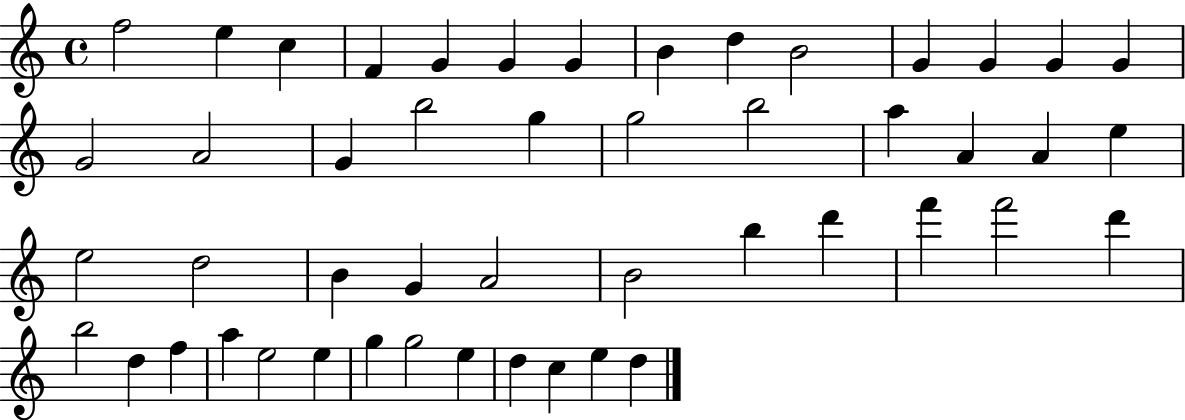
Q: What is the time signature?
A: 4/4